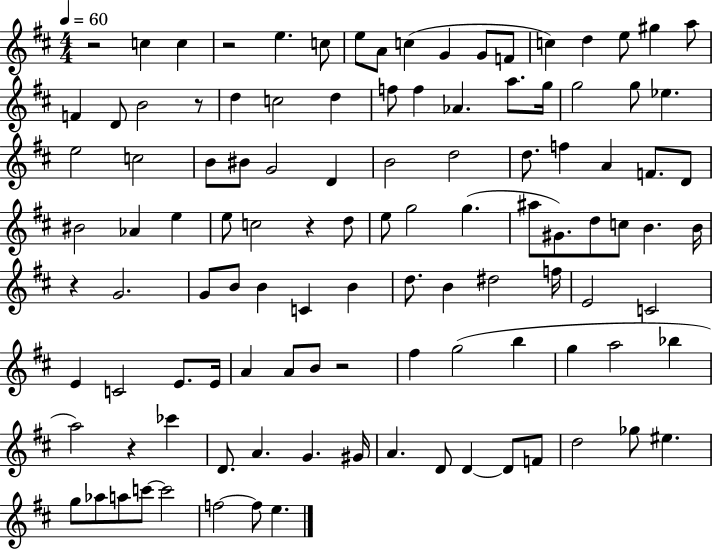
{
  \clef treble
  \numericTimeSignature
  \time 4/4
  \key d \major
  \tempo 4 = 60
  r2 c''4 c''4 | r2 e''4. c''8 | e''8 a'8 c''4( g'4 g'8 f'8 | c''4) d''4 e''8 gis''4 a''8 | \break f'4 d'8 b'2 r8 | d''4 c''2 d''4 | f''8 f''4 aes'4. a''8. g''16 | g''2 g''8 ees''4. | \break e''2 c''2 | b'8 bis'8 g'2 d'4 | b'2 d''2 | d''8. f''4 a'4 f'8. d'8 | \break bis'2 aes'4 e''4 | e''8 c''2 r4 d''8 | e''8 g''2 g''4.( | ais''8 gis'8.) d''8 c''8 b'4. b'16 | \break r4 g'2. | g'8 b'8 b'4 c'4 b'4 | d''8. b'4 dis''2 f''16 | e'2 c'2 | \break e'4 c'2 e'8. e'16 | a'4 a'8 b'8 r2 | fis''4 g''2( b''4 | g''4 a''2 bes''4 | \break a''2) r4 ces'''4 | d'8. a'4. g'4. gis'16 | a'4. d'8 d'4~ d'8 f'8 | d''2 ges''8 eis''4. | \break g''8 aes''8 a''8 c'''8~ c'''2 | f''2~ f''8 e''4. | \bar "|."
}